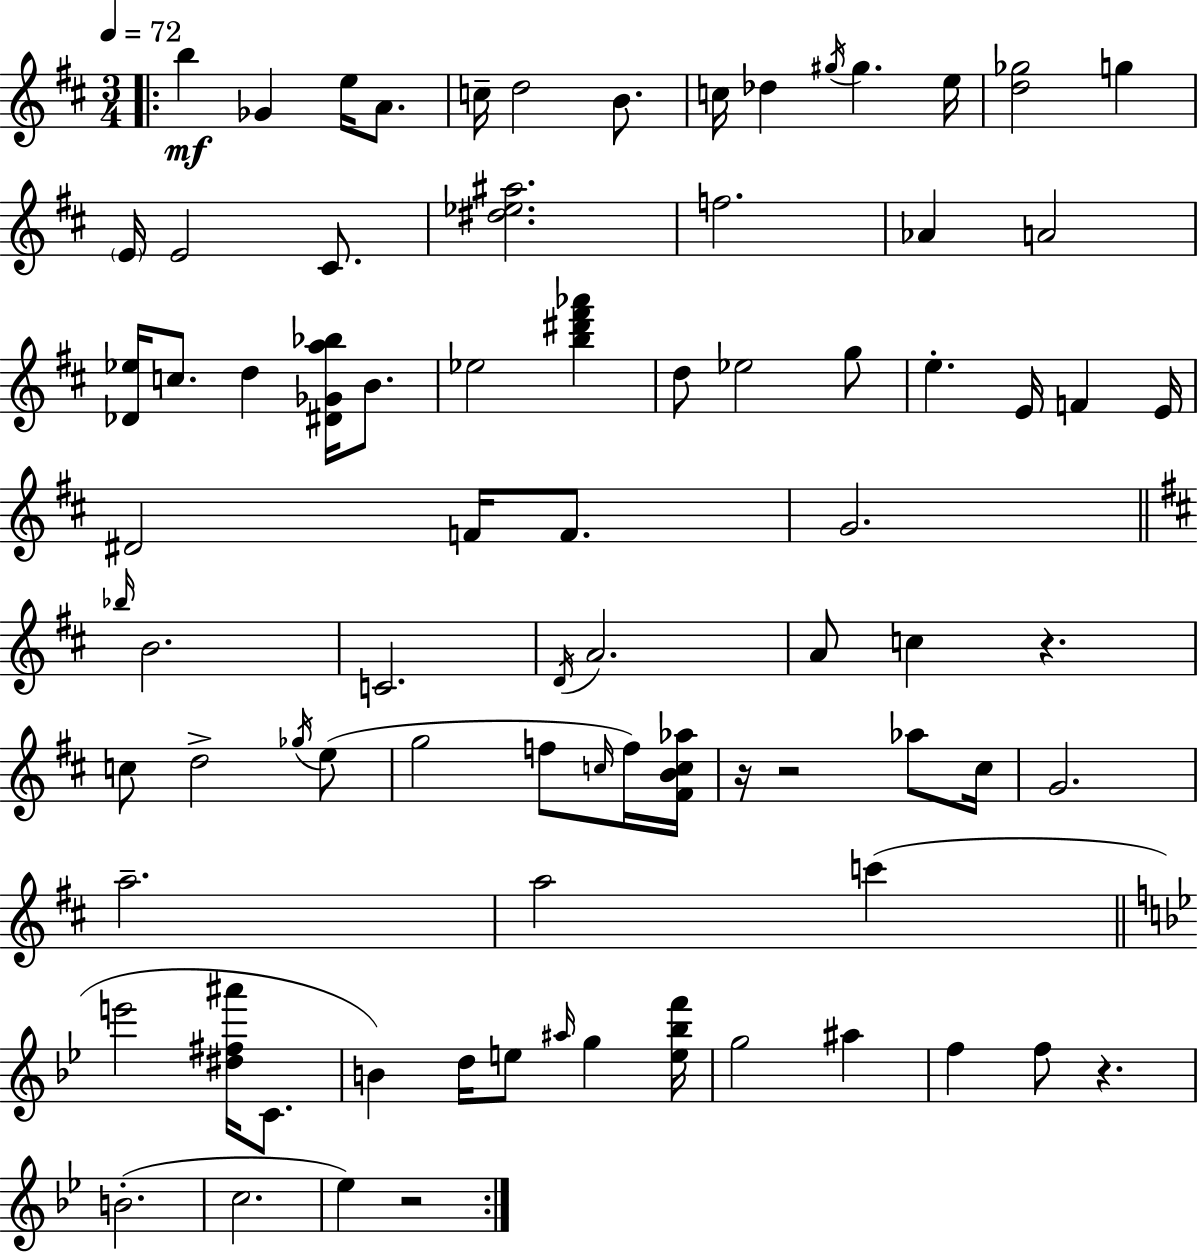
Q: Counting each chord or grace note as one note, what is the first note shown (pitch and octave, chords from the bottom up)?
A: B5